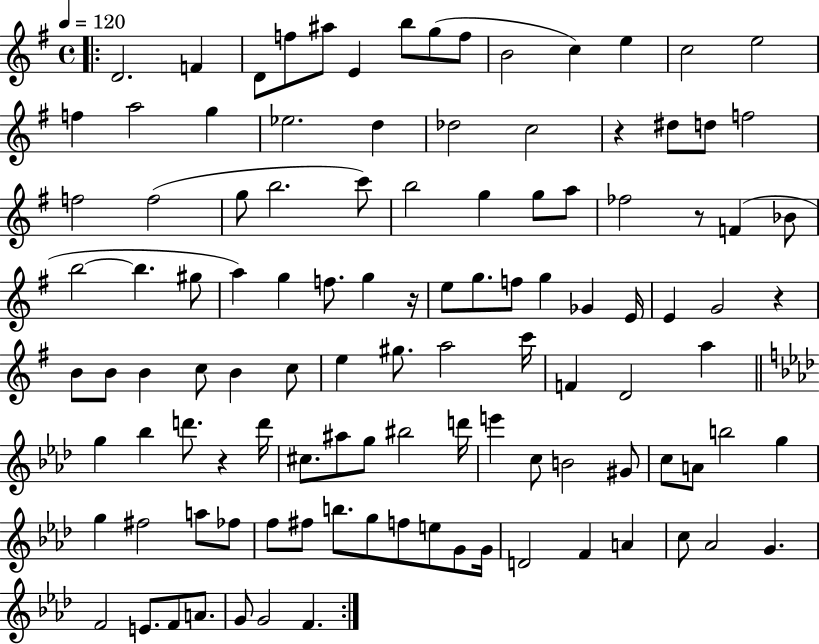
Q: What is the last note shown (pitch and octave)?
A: F4